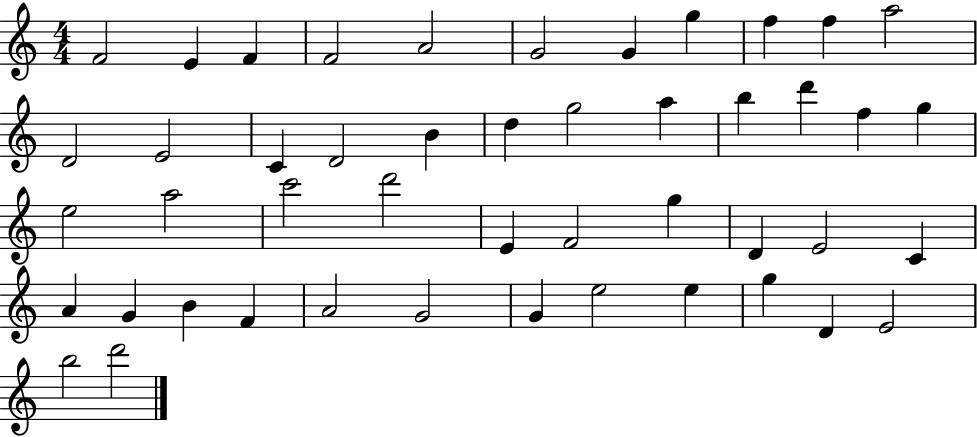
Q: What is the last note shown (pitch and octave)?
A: D6